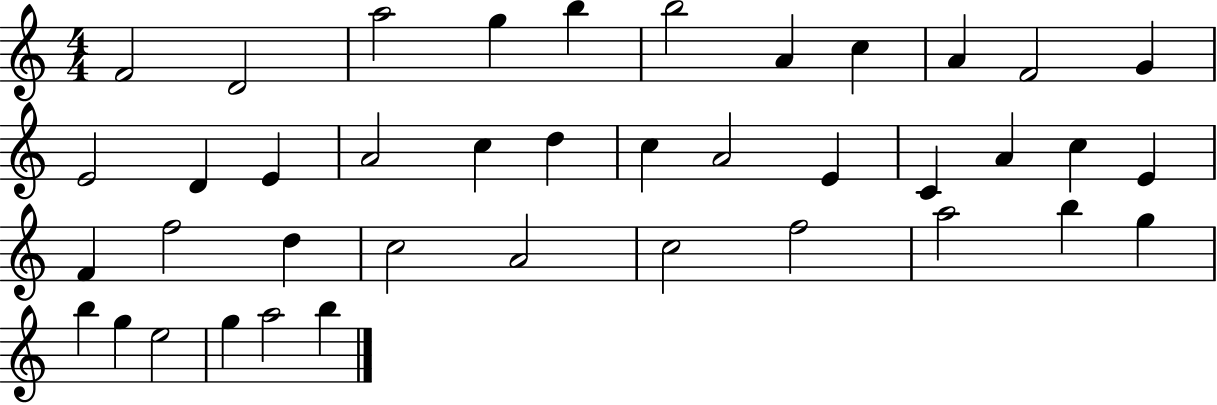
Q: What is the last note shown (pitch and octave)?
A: B5